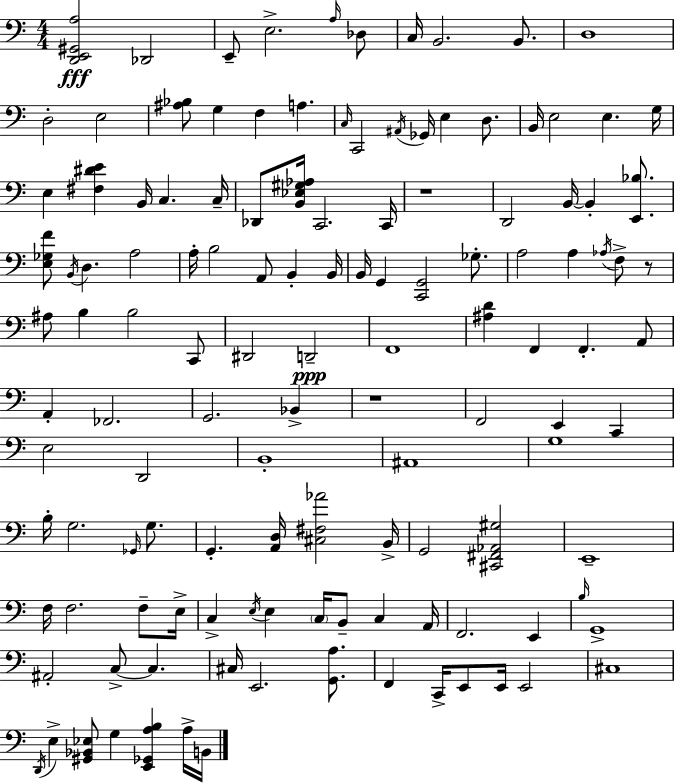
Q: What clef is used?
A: bass